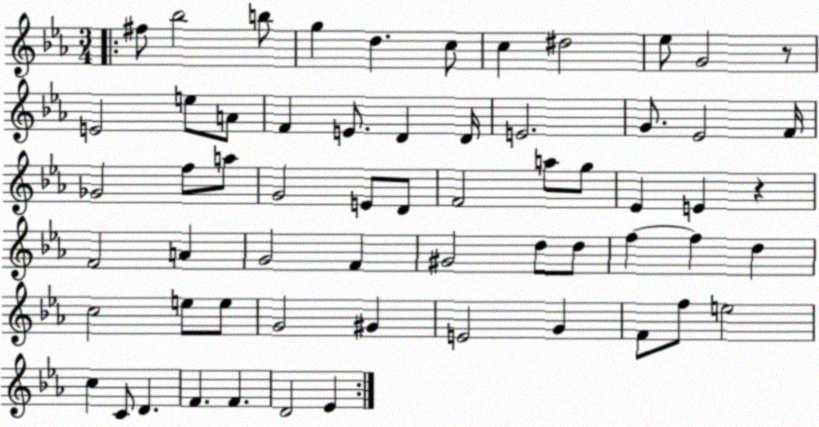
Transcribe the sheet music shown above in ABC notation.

X:1
T:
M:3/4
L:1/8
K:Eb
|: ^f b4 =b | g2 d3 c | c2 ^d4 | e G4 z |
=E4 =e =A | F2 =E3/2 D2 D/2 | =E6 | G3/2 E4 F/2 |
_G4 f =a | G4 =E D | F4 =a g | E2 =E2 z2 |
F4 =A2 | G4 F2 | ^G4 d d | f2- f2 d2 |
c4 =e =e | G4 ^G2 | =E4 G2 | F f =e4 |
c2 C D3 | F3 F3 | D4 E2 :|